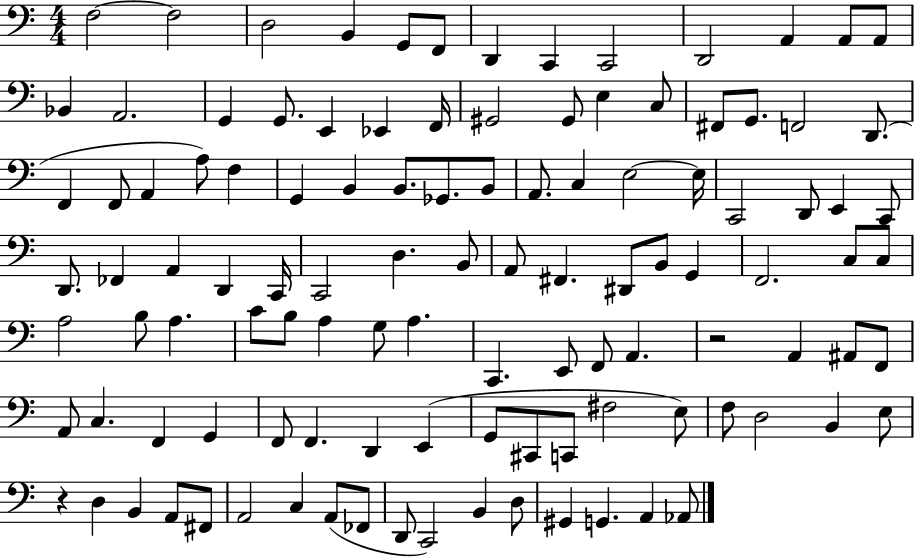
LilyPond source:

{
  \clef bass
  \numericTimeSignature
  \time 4/4
  \key c \major
  f2~ f2 | d2 b,4 g,8 f,8 | d,4 c,4 c,2 | d,2 a,4 a,8 a,8 | \break bes,4 a,2. | g,4 g,8. e,4 ees,4 f,16 | gis,2 gis,8 e4 c8 | fis,8 g,8. f,2 d,8.( | \break f,4 f,8 a,4 a8) f4 | g,4 b,4 b,8. ges,8. b,8 | a,8. c4 e2~ e16 | c,2 d,8 e,4 c,8 | \break d,8. fes,4 a,4 d,4 c,16 | c,2 d4. b,8 | a,8 fis,4. dis,8 b,8 g,4 | f,2. c8 c8 | \break a2 b8 a4. | c'8 b8 a4 g8 a4. | c,4. e,8 f,8 a,4. | r2 a,4 ais,8 f,8 | \break a,8 c4. f,4 g,4 | f,8 f,4. d,4 e,4( | g,8 cis,8 c,8 fis2 e8) | f8 d2 b,4 e8 | \break r4 d4 b,4 a,8 fis,8 | a,2 c4 a,8( fes,8 | d,8 c,2) b,4 d8 | gis,4 g,4. a,4 aes,8 | \break \bar "|."
}